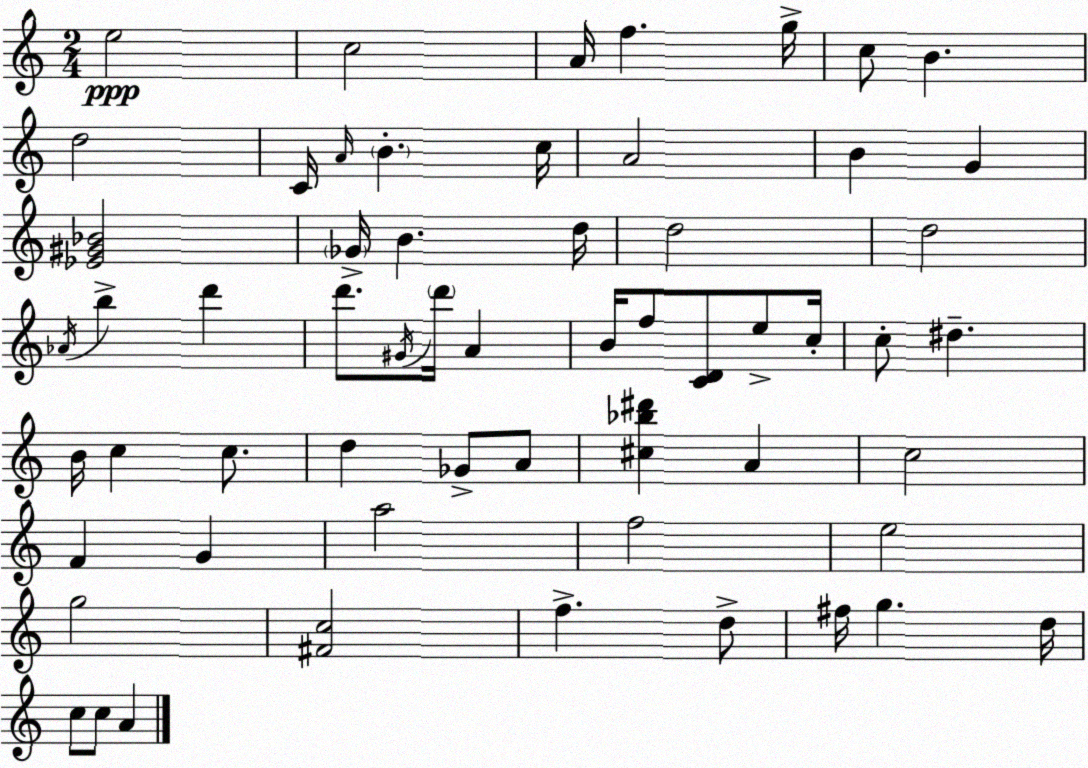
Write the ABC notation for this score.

X:1
T:
M:2/4
L:1/8
K:Am
!ppp!e4 | c4 | A/2 f3 !accent!g/2 | c B3 |
d4 | C/2 {A/2} .B3 c/2 | A4 | B2 G2 |
[_E^G_B]4 | !accent!_G/2 B3 d/2 | d4 | d4 |
{/_A/2} !accent!b2 d'2 | d'3/2 {/^G/2} d'/2 A2 | B/2 f [CD] !accent!e .c/2 | .c !tenuto!^d3 |
B/2 c2 c3/2 | d2 !accent!_G A | [^c_b^d']2 A2 | c4 |
F2 G2 | a4 | f4 | e4 |
g4 | [^Fc]4 | !accent!f3 !accent!d | ^f/2 g3 d/2 |
c c A2 |]